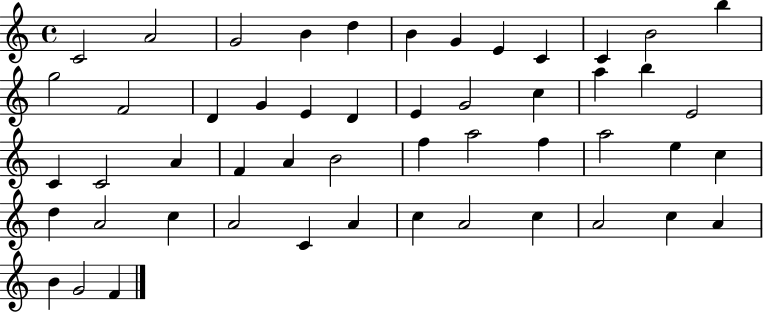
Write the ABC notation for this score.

X:1
T:
M:C
L:1/8
K:C
C4 A4 | G4 B2 d2 | B2 G2 E2 C2 | C2 B4 b2 |
g4 F4 | D2 G2 E2 D2 | E2 G4 c2 | a2 b2 E4 |
C2 C4 A2 | F2 A2 B4 | f2 a4 f2 | a4 e2 c2 |
d2 A4 c2 | A4 C2 A2 | c2 A4 c2 | A4 c2 A2 |
B2 G4 F2 |]